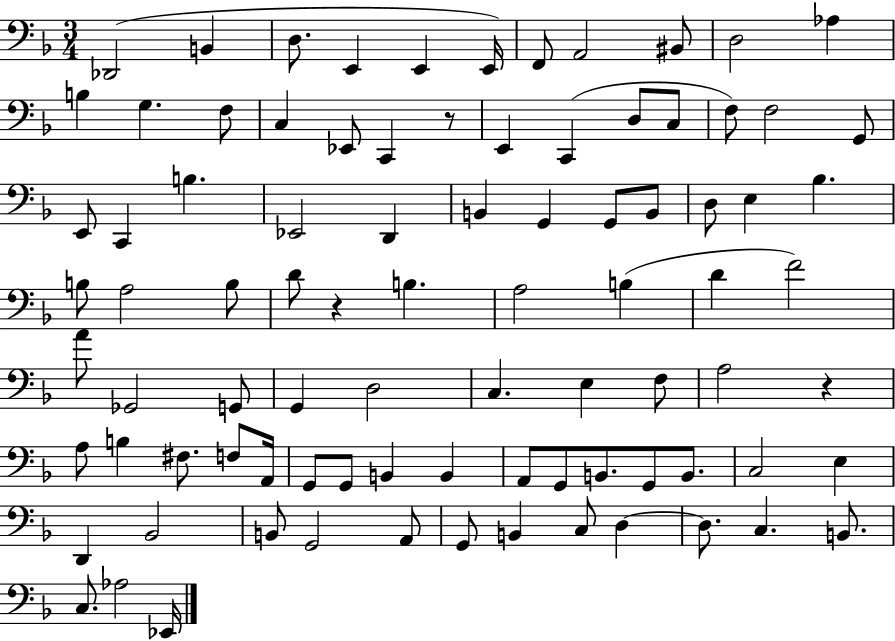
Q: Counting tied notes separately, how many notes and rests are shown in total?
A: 88